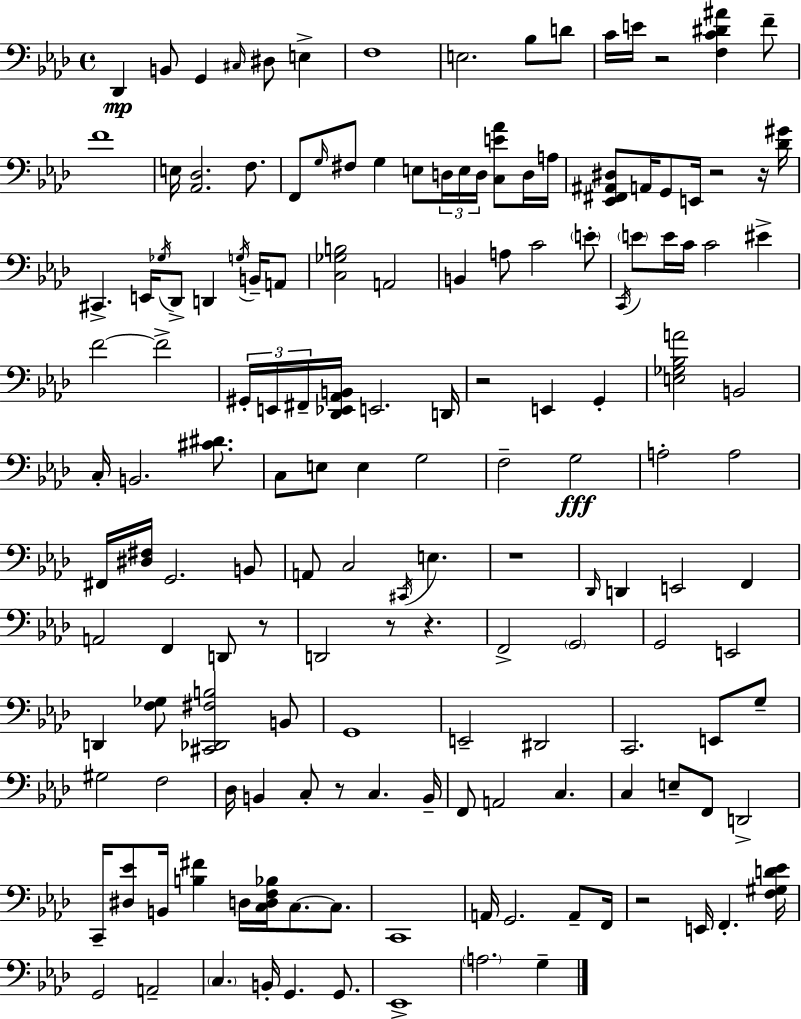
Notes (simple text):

Db2/q B2/e G2/q {C#3/s} D#3/e E3/q F3/w E3/h. Bb3/e D4/e C4/s E4/s R/h [F3,C4,D#4,A#4]/q F4/e F4/w E3/s [Ab2,Db3]/h. F3/e. F2/e {G3/s} F#3/e G3/q E3/e 3(D3/s E3/s D3/s) [C3,E4,Ab4]/e D3/s A3/s [Eb2,F#2,A#2,D#3]/e A2/s G2/e E2/s R/h R/s [Db4,G#4]/s C#2/q. E2/s {Gb3/s} Db2/e D2/q {G3/s} B2/s A2/e [C3,Gb3,B3]/h A2/h B2/q A3/e C4/h E4/e {C2/s} E4/e E4/s C4/s C4/h E#4/q F4/h F4/h 3(G#2/s E2/s F#2/s) [Db2,Eb2,Ab2,B2]/s E2/h. D2/s R/h E2/q G2/q [E3,Gb3,Bb3,A4]/h B2/h C3/s B2/h. [C#4,D#4]/e. C3/e E3/e E3/q G3/h F3/h G3/h A3/h A3/h F#2/s [D#3,F#3]/s G2/h. B2/e A2/e C3/h {C#2/s} E3/q. R/w {Db2/s} D2/q E2/h F2/q A2/h F2/q D2/e R/e D2/h R/e R/q. F2/h G2/h G2/h E2/h D2/q [F3,Gb3]/e [C#2,Db2,F#3,B3]/h B2/e G2/w E2/h D#2/h C2/h. E2/e G3/e G#3/h F3/h Db3/s B2/q C3/e R/e C3/q. B2/s F2/e A2/h C3/q. C3/q E3/e F2/e D2/h C2/s [D#3,Eb4]/e B2/s [B3,F#4]/q D3/s [C3,D3,F3,Bb3]/s C3/e. C3/e. C2/w A2/s G2/h. A2/e F2/s R/h E2/s F2/q. [F3,G#3,D4,Eb4]/s G2/h A2/h C3/q. B2/s G2/q. G2/e. Eb2/w A3/h. G3/q